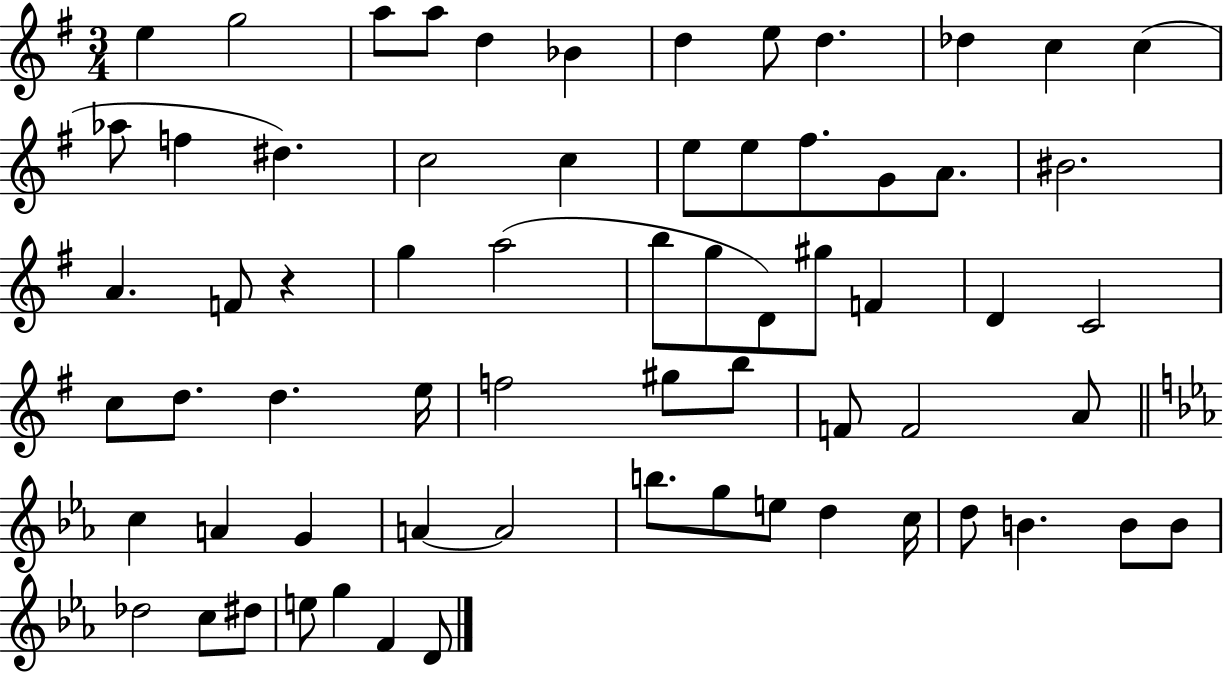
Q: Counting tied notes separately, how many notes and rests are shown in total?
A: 66